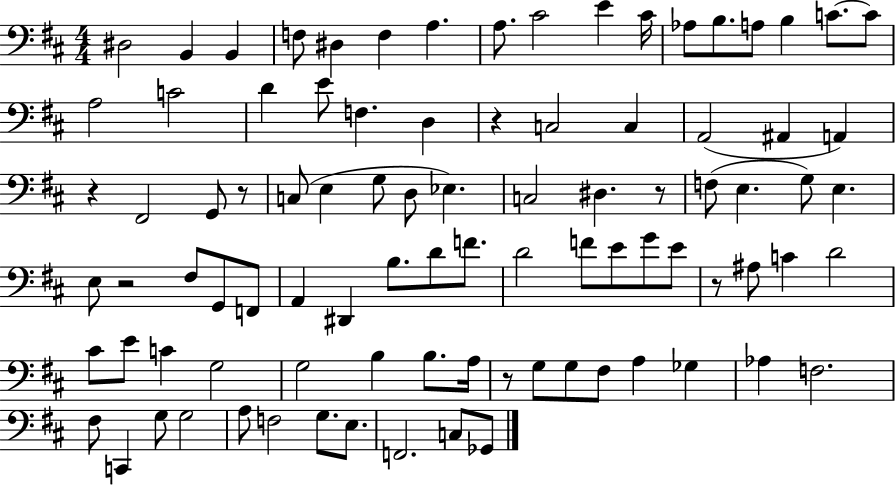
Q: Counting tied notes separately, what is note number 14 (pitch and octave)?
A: A3